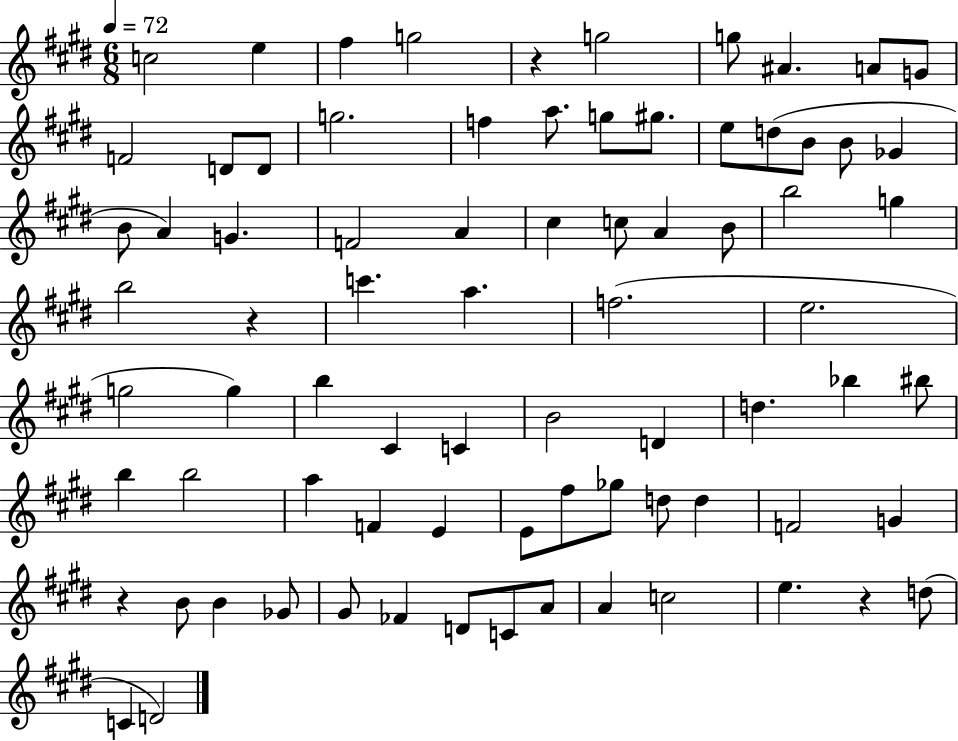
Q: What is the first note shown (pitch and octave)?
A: C5